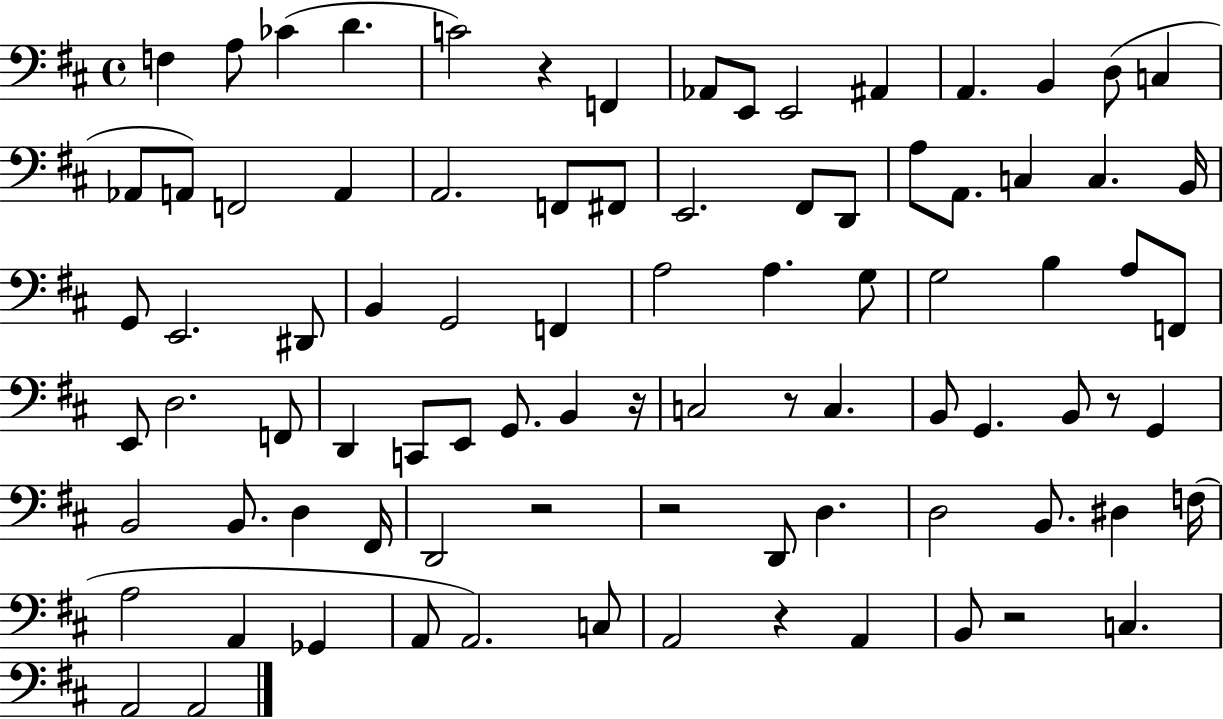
F3/q A3/e Cb4/q D4/q. C4/h R/q F2/q Ab2/e E2/e E2/h A#2/q A2/q. B2/q D3/e C3/q Ab2/e A2/e F2/h A2/q A2/h. F2/e F#2/e E2/h. F#2/e D2/e A3/e A2/e. C3/q C3/q. B2/s G2/e E2/h. D#2/e B2/q G2/h F2/q A3/h A3/q. G3/e G3/h B3/q A3/e F2/e E2/e D3/h. F2/e D2/q C2/e E2/e G2/e. B2/q R/s C3/h R/e C3/q. B2/e G2/q. B2/e R/e G2/q B2/h B2/e. D3/q F#2/s D2/h R/h R/h D2/e D3/q. D3/h B2/e. D#3/q F3/s A3/h A2/q Gb2/q A2/e A2/h. C3/e A2/h R/q A2/q B2/e R/h C3/q. A2/h A2/h